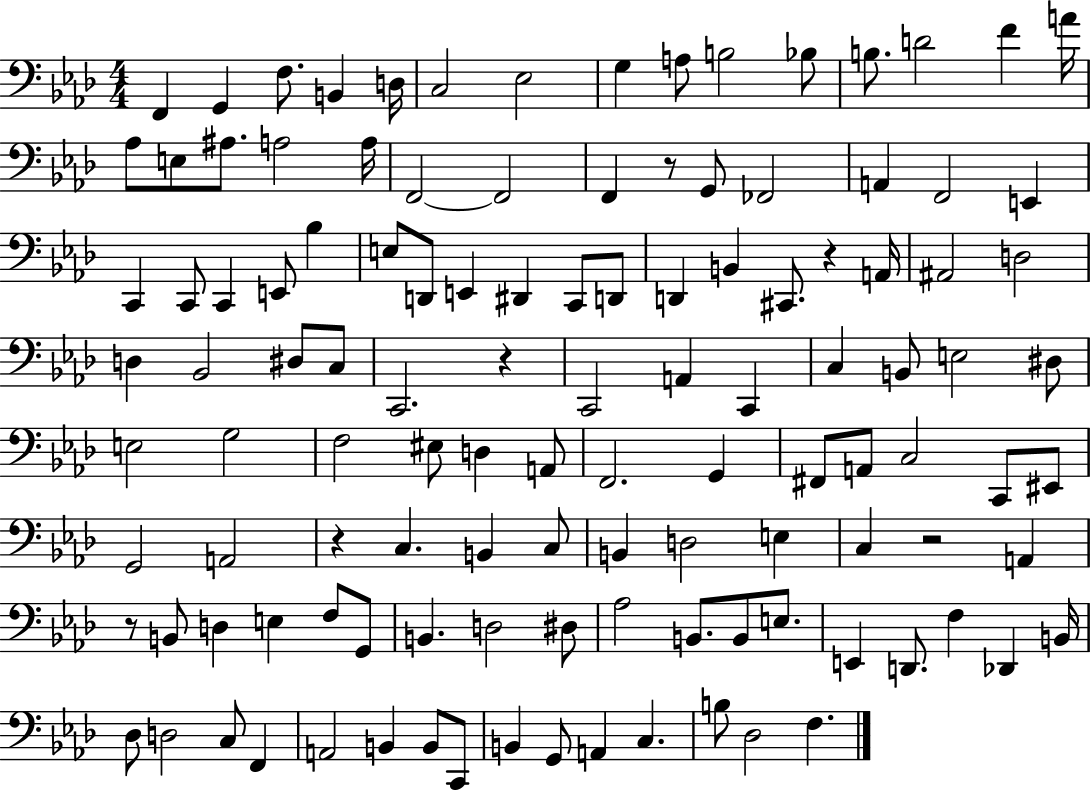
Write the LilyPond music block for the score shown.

{
  \clef bass
  \numericTimeSignature
  \time 4/4
  \key aes \major
  f,4 g,4 f8. b,4 d16 | c2 ees2 | g4 a8 b2 bes8 | b8. d'2 f'4 a'16 | \break aes8 e8 ais8. a2 a16 | f,2~ f,2 | f,4 r8 g,8 fes,2 | a,4 f,2 e,4 | \break c,4 c,8 c,4 e,8 bes4 | e8 d,8 e,4 dis,4 c,8 d,8 | d,4 b,4 cis,8. r4 a,16 | ais,2 d2 | \break d4 bes,2 dis8 c8 | c,2. r4 | c,2 a,4 c,4 | c4 b,8 e2 dis8 | \break e2 g2 | f2 eis8 d4 a,8 | f,2. g,4 | fis,8 a,8 c2 c,8 eis,8 | \break g,2 a,2 | r4 c4. b,4 c8 | b,4 d2 e4 | c4 r2 a,4 | \break r8 b,8 d4 e4 f8 g,8 | b,4. d2 dis8 | aes2 b,8. b,8 e8. | e,4 d,8. f4 des,4 b,16 | \break des8 d2 c8 f,4 | a,2 b,4 b,8 c,8 | b,4 g,8 a,4 c4. | b8 des2 f4. | \break \bar "|."
}